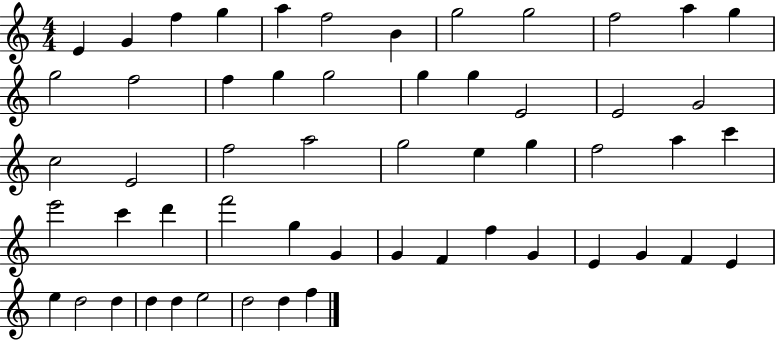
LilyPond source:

{
  \clef treble
  \numericTimeSignature
  \time 4/4
  \key c \major
  e'4 g'4 f''4 g''4 | a''4 f''2 b'4 | g''2 g''2 | f''2 a''4 g''4 | \break g''2 f''2 | f''4 g''4 g''2 | g''4 g''4 e'2 | e'2 g'2 | \break c''2 e'2 | f''2 a''2 | g''2 e''4 g''4 | f''2 a''4 c'''4 | \break e'''2 c'''4 d'''4 | f'''2 g''4 g'4 | g'4 f'4 f''4 g'4 | e'4 g'4 f'4 e'4 | \break e''4 d''2 d''4 | d''4 d''4 e''2 | d''2 d''4 f''4 | \bar "|."
}